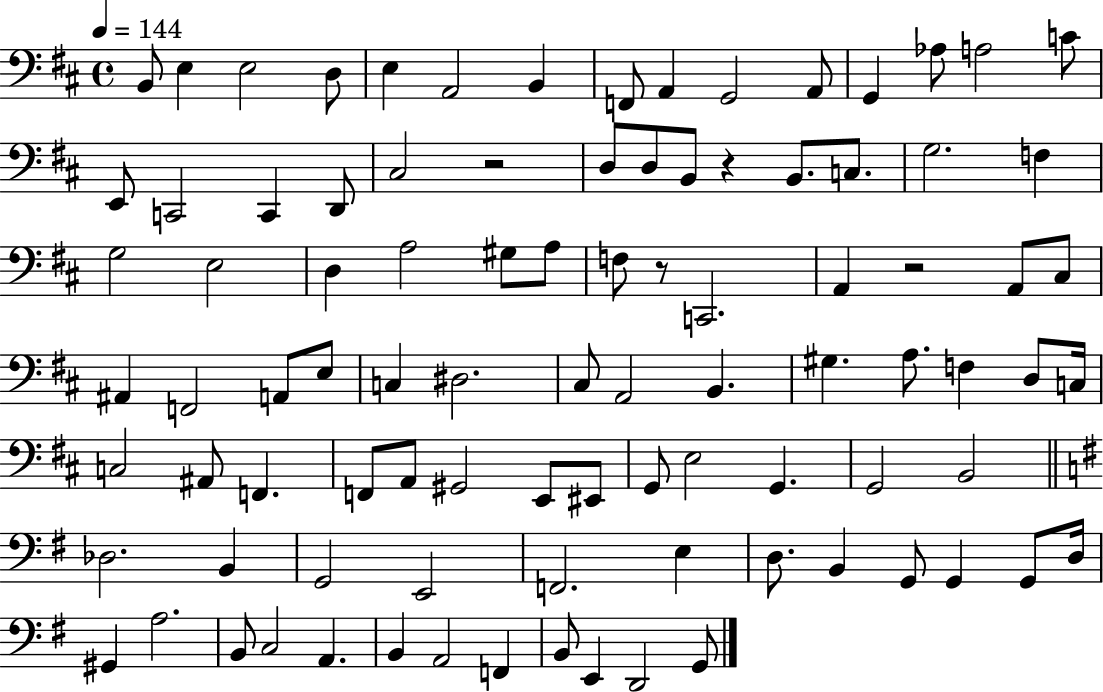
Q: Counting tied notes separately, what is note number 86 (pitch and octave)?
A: B2